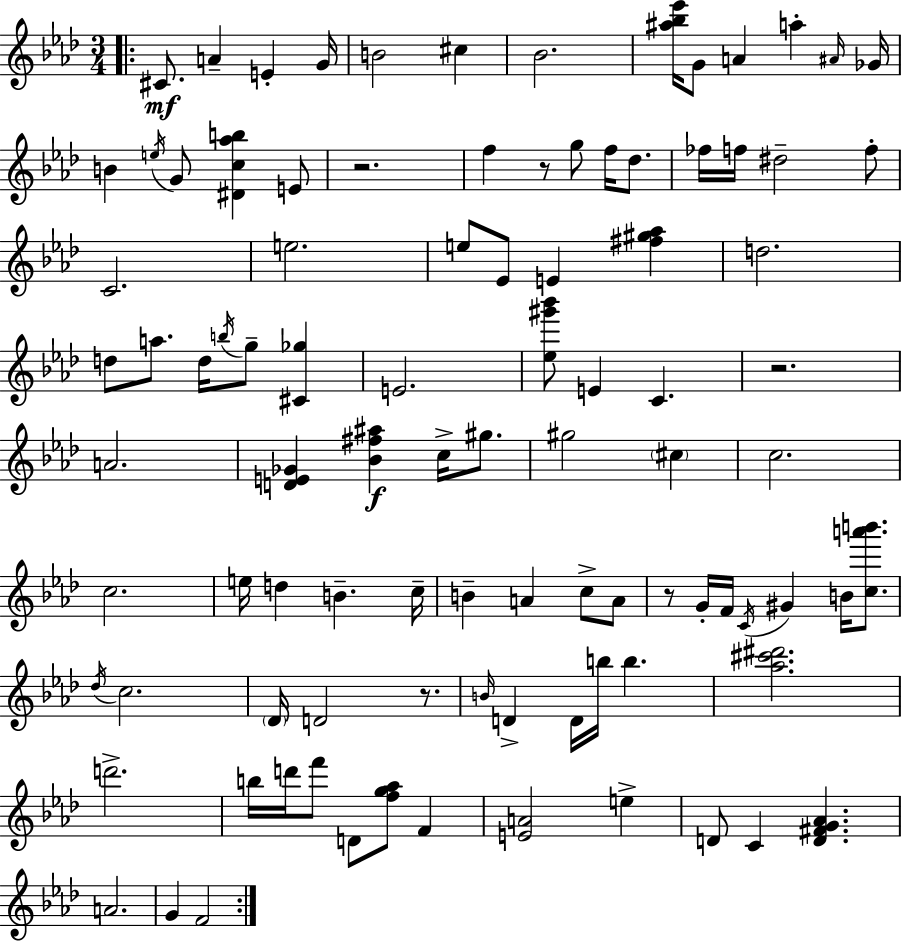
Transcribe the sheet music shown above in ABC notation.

X:1
T:
M:3/4
L:1/8
K:Fm
|: !mf!^C3/2 !tenuto!=A2 .=E2 G/2 | =B4 ^c2 | B6 | [^abe']/2 G =A2 .=a2 {^A/2} _G/2 |
=B2 {/=e/2} G [^Dca=b]2 =E | z6 | f2 z g f/2 d3/2 | _f/2 =f/2 !tenuto!^d4 .=f |
C6 | =e6 | =e _E =E2 [^f^ga]2 | =d6 |
=d =a3/2 =d/2 {/=b/2} !tenuto!g [^C_g]2 | =E6 | [e^g'b'] =E2 C3 | z6 |
=A6 | [=D=E_G]2 !f![B^f^a]2 !accent!c/2 ^g3/2 | ^g4 ^c2 | c6 |
c6 | =e/2 =d2 !tenuto!=B3 !tenuto!c/2 | !tenuto!=B2 =A2 !accent!c =A | z .G/2 F/2 {/C/2} ^G2 =B/2 [c=a'=b']3/2 |
{/d/2} c6 | D/2 =D4 z3/2 | {=B/2} !accent!=D2 =D/2 =b/2 =b3 | [a^c'^d']6 |
!accent!=d'6 | =b/2 =d'/2 f' =D [fga] F2 | [=E=A]4 !accent!=e2 | =D C2 [=D^FGA]3 |
=A6 | G2 F4 :|